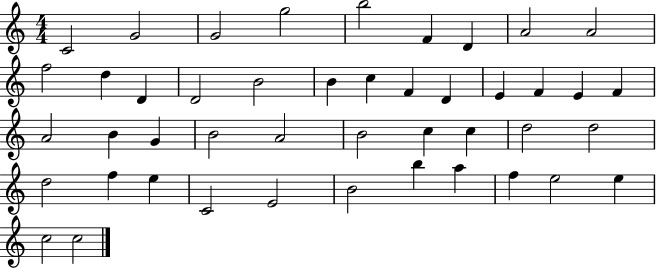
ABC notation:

X:1
T:
M:4/4
L:1/8
K:C
C4 G4 | G4 g4 | b4 F2 D2 | A4 A4 |
f4 d2 D2 | D4 B4 | B2 c2 F2 D2 | E2 F2 E2 F2 |
A4 B2 G2 | B4 A4 | B4 c2 c2 | d4 d4 |
d4 f2 e2 | C4 E4 | B4 b2 a2 | f2 e4 e2 |
c4 c4 |]